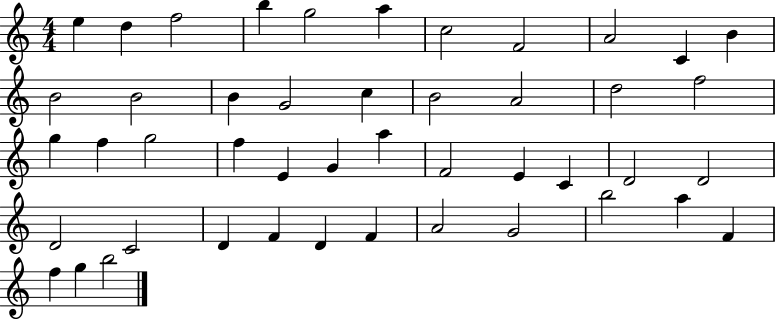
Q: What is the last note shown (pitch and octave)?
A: B5